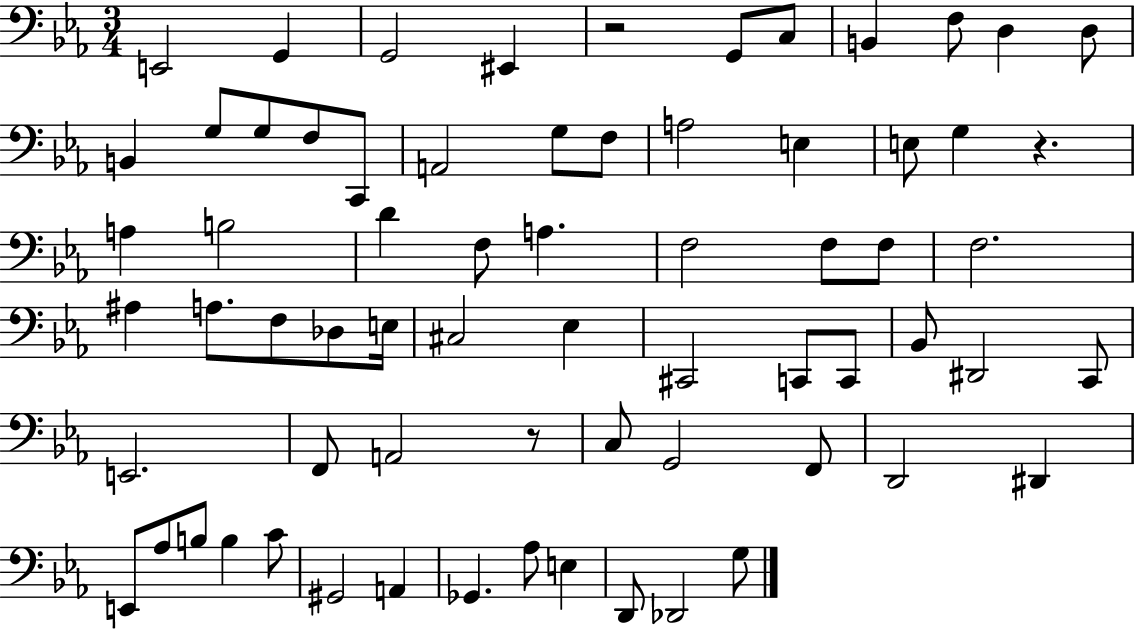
{
  \clef bass
  \numericTimeSignature
  \time 3/4
  \key ees \major
  e,2 g,4 | g,2 eis,4 | r2 g,8 c8 | b,4 f8 d4 d8 | \break b,4 g8 g8 f8 c,8 | a,2 g8 f8 | a2 e4 | e8 g4 r4. | \break a4 b2 | d'4 f8 a4. | f2 f8 f8 | f2. | \break ais4 a8. f8 des8 e16 | cis2 ees4 | cis,2 c,8 c,8 | bes,8 dis,2 c,8 | \break e,2. | f,8 a,2 r8 | c8 g,2 f,8 | d,2 dis,4 | \break e,8 aes8 b8 b4 c'8 | gis,2 a,4 | ges,4. aes8 e4 | d,8 des,2 g8 | \break \bar "|."
}